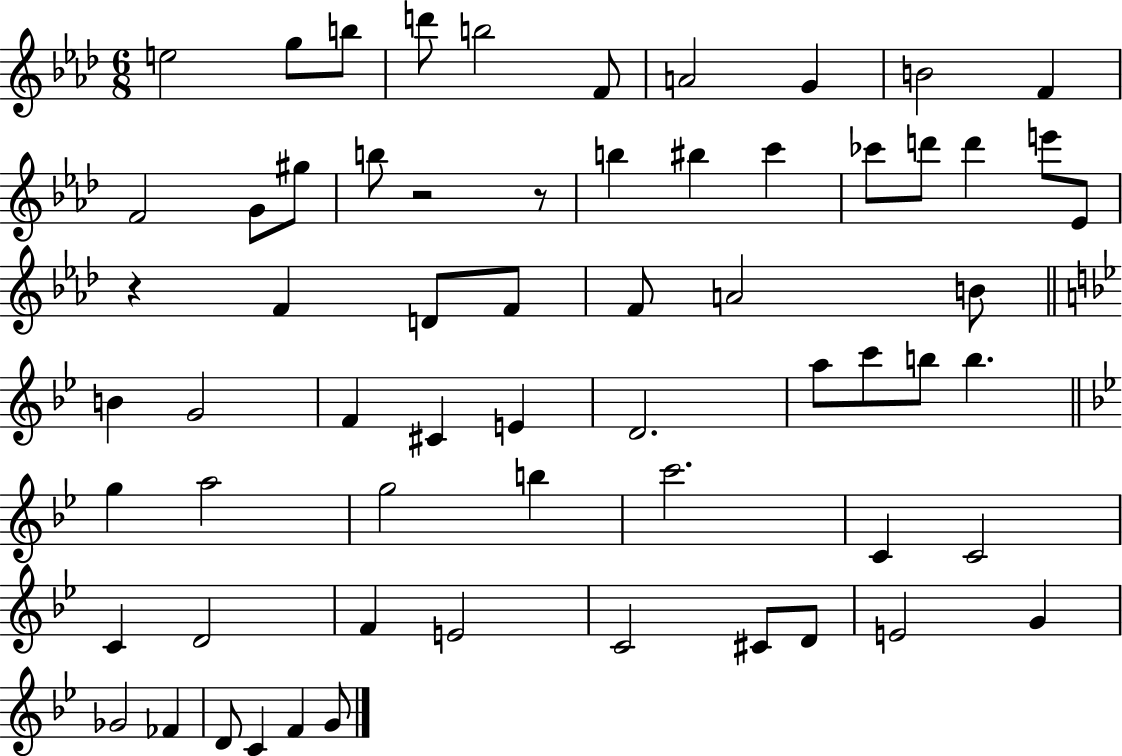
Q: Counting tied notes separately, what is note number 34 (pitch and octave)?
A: D4